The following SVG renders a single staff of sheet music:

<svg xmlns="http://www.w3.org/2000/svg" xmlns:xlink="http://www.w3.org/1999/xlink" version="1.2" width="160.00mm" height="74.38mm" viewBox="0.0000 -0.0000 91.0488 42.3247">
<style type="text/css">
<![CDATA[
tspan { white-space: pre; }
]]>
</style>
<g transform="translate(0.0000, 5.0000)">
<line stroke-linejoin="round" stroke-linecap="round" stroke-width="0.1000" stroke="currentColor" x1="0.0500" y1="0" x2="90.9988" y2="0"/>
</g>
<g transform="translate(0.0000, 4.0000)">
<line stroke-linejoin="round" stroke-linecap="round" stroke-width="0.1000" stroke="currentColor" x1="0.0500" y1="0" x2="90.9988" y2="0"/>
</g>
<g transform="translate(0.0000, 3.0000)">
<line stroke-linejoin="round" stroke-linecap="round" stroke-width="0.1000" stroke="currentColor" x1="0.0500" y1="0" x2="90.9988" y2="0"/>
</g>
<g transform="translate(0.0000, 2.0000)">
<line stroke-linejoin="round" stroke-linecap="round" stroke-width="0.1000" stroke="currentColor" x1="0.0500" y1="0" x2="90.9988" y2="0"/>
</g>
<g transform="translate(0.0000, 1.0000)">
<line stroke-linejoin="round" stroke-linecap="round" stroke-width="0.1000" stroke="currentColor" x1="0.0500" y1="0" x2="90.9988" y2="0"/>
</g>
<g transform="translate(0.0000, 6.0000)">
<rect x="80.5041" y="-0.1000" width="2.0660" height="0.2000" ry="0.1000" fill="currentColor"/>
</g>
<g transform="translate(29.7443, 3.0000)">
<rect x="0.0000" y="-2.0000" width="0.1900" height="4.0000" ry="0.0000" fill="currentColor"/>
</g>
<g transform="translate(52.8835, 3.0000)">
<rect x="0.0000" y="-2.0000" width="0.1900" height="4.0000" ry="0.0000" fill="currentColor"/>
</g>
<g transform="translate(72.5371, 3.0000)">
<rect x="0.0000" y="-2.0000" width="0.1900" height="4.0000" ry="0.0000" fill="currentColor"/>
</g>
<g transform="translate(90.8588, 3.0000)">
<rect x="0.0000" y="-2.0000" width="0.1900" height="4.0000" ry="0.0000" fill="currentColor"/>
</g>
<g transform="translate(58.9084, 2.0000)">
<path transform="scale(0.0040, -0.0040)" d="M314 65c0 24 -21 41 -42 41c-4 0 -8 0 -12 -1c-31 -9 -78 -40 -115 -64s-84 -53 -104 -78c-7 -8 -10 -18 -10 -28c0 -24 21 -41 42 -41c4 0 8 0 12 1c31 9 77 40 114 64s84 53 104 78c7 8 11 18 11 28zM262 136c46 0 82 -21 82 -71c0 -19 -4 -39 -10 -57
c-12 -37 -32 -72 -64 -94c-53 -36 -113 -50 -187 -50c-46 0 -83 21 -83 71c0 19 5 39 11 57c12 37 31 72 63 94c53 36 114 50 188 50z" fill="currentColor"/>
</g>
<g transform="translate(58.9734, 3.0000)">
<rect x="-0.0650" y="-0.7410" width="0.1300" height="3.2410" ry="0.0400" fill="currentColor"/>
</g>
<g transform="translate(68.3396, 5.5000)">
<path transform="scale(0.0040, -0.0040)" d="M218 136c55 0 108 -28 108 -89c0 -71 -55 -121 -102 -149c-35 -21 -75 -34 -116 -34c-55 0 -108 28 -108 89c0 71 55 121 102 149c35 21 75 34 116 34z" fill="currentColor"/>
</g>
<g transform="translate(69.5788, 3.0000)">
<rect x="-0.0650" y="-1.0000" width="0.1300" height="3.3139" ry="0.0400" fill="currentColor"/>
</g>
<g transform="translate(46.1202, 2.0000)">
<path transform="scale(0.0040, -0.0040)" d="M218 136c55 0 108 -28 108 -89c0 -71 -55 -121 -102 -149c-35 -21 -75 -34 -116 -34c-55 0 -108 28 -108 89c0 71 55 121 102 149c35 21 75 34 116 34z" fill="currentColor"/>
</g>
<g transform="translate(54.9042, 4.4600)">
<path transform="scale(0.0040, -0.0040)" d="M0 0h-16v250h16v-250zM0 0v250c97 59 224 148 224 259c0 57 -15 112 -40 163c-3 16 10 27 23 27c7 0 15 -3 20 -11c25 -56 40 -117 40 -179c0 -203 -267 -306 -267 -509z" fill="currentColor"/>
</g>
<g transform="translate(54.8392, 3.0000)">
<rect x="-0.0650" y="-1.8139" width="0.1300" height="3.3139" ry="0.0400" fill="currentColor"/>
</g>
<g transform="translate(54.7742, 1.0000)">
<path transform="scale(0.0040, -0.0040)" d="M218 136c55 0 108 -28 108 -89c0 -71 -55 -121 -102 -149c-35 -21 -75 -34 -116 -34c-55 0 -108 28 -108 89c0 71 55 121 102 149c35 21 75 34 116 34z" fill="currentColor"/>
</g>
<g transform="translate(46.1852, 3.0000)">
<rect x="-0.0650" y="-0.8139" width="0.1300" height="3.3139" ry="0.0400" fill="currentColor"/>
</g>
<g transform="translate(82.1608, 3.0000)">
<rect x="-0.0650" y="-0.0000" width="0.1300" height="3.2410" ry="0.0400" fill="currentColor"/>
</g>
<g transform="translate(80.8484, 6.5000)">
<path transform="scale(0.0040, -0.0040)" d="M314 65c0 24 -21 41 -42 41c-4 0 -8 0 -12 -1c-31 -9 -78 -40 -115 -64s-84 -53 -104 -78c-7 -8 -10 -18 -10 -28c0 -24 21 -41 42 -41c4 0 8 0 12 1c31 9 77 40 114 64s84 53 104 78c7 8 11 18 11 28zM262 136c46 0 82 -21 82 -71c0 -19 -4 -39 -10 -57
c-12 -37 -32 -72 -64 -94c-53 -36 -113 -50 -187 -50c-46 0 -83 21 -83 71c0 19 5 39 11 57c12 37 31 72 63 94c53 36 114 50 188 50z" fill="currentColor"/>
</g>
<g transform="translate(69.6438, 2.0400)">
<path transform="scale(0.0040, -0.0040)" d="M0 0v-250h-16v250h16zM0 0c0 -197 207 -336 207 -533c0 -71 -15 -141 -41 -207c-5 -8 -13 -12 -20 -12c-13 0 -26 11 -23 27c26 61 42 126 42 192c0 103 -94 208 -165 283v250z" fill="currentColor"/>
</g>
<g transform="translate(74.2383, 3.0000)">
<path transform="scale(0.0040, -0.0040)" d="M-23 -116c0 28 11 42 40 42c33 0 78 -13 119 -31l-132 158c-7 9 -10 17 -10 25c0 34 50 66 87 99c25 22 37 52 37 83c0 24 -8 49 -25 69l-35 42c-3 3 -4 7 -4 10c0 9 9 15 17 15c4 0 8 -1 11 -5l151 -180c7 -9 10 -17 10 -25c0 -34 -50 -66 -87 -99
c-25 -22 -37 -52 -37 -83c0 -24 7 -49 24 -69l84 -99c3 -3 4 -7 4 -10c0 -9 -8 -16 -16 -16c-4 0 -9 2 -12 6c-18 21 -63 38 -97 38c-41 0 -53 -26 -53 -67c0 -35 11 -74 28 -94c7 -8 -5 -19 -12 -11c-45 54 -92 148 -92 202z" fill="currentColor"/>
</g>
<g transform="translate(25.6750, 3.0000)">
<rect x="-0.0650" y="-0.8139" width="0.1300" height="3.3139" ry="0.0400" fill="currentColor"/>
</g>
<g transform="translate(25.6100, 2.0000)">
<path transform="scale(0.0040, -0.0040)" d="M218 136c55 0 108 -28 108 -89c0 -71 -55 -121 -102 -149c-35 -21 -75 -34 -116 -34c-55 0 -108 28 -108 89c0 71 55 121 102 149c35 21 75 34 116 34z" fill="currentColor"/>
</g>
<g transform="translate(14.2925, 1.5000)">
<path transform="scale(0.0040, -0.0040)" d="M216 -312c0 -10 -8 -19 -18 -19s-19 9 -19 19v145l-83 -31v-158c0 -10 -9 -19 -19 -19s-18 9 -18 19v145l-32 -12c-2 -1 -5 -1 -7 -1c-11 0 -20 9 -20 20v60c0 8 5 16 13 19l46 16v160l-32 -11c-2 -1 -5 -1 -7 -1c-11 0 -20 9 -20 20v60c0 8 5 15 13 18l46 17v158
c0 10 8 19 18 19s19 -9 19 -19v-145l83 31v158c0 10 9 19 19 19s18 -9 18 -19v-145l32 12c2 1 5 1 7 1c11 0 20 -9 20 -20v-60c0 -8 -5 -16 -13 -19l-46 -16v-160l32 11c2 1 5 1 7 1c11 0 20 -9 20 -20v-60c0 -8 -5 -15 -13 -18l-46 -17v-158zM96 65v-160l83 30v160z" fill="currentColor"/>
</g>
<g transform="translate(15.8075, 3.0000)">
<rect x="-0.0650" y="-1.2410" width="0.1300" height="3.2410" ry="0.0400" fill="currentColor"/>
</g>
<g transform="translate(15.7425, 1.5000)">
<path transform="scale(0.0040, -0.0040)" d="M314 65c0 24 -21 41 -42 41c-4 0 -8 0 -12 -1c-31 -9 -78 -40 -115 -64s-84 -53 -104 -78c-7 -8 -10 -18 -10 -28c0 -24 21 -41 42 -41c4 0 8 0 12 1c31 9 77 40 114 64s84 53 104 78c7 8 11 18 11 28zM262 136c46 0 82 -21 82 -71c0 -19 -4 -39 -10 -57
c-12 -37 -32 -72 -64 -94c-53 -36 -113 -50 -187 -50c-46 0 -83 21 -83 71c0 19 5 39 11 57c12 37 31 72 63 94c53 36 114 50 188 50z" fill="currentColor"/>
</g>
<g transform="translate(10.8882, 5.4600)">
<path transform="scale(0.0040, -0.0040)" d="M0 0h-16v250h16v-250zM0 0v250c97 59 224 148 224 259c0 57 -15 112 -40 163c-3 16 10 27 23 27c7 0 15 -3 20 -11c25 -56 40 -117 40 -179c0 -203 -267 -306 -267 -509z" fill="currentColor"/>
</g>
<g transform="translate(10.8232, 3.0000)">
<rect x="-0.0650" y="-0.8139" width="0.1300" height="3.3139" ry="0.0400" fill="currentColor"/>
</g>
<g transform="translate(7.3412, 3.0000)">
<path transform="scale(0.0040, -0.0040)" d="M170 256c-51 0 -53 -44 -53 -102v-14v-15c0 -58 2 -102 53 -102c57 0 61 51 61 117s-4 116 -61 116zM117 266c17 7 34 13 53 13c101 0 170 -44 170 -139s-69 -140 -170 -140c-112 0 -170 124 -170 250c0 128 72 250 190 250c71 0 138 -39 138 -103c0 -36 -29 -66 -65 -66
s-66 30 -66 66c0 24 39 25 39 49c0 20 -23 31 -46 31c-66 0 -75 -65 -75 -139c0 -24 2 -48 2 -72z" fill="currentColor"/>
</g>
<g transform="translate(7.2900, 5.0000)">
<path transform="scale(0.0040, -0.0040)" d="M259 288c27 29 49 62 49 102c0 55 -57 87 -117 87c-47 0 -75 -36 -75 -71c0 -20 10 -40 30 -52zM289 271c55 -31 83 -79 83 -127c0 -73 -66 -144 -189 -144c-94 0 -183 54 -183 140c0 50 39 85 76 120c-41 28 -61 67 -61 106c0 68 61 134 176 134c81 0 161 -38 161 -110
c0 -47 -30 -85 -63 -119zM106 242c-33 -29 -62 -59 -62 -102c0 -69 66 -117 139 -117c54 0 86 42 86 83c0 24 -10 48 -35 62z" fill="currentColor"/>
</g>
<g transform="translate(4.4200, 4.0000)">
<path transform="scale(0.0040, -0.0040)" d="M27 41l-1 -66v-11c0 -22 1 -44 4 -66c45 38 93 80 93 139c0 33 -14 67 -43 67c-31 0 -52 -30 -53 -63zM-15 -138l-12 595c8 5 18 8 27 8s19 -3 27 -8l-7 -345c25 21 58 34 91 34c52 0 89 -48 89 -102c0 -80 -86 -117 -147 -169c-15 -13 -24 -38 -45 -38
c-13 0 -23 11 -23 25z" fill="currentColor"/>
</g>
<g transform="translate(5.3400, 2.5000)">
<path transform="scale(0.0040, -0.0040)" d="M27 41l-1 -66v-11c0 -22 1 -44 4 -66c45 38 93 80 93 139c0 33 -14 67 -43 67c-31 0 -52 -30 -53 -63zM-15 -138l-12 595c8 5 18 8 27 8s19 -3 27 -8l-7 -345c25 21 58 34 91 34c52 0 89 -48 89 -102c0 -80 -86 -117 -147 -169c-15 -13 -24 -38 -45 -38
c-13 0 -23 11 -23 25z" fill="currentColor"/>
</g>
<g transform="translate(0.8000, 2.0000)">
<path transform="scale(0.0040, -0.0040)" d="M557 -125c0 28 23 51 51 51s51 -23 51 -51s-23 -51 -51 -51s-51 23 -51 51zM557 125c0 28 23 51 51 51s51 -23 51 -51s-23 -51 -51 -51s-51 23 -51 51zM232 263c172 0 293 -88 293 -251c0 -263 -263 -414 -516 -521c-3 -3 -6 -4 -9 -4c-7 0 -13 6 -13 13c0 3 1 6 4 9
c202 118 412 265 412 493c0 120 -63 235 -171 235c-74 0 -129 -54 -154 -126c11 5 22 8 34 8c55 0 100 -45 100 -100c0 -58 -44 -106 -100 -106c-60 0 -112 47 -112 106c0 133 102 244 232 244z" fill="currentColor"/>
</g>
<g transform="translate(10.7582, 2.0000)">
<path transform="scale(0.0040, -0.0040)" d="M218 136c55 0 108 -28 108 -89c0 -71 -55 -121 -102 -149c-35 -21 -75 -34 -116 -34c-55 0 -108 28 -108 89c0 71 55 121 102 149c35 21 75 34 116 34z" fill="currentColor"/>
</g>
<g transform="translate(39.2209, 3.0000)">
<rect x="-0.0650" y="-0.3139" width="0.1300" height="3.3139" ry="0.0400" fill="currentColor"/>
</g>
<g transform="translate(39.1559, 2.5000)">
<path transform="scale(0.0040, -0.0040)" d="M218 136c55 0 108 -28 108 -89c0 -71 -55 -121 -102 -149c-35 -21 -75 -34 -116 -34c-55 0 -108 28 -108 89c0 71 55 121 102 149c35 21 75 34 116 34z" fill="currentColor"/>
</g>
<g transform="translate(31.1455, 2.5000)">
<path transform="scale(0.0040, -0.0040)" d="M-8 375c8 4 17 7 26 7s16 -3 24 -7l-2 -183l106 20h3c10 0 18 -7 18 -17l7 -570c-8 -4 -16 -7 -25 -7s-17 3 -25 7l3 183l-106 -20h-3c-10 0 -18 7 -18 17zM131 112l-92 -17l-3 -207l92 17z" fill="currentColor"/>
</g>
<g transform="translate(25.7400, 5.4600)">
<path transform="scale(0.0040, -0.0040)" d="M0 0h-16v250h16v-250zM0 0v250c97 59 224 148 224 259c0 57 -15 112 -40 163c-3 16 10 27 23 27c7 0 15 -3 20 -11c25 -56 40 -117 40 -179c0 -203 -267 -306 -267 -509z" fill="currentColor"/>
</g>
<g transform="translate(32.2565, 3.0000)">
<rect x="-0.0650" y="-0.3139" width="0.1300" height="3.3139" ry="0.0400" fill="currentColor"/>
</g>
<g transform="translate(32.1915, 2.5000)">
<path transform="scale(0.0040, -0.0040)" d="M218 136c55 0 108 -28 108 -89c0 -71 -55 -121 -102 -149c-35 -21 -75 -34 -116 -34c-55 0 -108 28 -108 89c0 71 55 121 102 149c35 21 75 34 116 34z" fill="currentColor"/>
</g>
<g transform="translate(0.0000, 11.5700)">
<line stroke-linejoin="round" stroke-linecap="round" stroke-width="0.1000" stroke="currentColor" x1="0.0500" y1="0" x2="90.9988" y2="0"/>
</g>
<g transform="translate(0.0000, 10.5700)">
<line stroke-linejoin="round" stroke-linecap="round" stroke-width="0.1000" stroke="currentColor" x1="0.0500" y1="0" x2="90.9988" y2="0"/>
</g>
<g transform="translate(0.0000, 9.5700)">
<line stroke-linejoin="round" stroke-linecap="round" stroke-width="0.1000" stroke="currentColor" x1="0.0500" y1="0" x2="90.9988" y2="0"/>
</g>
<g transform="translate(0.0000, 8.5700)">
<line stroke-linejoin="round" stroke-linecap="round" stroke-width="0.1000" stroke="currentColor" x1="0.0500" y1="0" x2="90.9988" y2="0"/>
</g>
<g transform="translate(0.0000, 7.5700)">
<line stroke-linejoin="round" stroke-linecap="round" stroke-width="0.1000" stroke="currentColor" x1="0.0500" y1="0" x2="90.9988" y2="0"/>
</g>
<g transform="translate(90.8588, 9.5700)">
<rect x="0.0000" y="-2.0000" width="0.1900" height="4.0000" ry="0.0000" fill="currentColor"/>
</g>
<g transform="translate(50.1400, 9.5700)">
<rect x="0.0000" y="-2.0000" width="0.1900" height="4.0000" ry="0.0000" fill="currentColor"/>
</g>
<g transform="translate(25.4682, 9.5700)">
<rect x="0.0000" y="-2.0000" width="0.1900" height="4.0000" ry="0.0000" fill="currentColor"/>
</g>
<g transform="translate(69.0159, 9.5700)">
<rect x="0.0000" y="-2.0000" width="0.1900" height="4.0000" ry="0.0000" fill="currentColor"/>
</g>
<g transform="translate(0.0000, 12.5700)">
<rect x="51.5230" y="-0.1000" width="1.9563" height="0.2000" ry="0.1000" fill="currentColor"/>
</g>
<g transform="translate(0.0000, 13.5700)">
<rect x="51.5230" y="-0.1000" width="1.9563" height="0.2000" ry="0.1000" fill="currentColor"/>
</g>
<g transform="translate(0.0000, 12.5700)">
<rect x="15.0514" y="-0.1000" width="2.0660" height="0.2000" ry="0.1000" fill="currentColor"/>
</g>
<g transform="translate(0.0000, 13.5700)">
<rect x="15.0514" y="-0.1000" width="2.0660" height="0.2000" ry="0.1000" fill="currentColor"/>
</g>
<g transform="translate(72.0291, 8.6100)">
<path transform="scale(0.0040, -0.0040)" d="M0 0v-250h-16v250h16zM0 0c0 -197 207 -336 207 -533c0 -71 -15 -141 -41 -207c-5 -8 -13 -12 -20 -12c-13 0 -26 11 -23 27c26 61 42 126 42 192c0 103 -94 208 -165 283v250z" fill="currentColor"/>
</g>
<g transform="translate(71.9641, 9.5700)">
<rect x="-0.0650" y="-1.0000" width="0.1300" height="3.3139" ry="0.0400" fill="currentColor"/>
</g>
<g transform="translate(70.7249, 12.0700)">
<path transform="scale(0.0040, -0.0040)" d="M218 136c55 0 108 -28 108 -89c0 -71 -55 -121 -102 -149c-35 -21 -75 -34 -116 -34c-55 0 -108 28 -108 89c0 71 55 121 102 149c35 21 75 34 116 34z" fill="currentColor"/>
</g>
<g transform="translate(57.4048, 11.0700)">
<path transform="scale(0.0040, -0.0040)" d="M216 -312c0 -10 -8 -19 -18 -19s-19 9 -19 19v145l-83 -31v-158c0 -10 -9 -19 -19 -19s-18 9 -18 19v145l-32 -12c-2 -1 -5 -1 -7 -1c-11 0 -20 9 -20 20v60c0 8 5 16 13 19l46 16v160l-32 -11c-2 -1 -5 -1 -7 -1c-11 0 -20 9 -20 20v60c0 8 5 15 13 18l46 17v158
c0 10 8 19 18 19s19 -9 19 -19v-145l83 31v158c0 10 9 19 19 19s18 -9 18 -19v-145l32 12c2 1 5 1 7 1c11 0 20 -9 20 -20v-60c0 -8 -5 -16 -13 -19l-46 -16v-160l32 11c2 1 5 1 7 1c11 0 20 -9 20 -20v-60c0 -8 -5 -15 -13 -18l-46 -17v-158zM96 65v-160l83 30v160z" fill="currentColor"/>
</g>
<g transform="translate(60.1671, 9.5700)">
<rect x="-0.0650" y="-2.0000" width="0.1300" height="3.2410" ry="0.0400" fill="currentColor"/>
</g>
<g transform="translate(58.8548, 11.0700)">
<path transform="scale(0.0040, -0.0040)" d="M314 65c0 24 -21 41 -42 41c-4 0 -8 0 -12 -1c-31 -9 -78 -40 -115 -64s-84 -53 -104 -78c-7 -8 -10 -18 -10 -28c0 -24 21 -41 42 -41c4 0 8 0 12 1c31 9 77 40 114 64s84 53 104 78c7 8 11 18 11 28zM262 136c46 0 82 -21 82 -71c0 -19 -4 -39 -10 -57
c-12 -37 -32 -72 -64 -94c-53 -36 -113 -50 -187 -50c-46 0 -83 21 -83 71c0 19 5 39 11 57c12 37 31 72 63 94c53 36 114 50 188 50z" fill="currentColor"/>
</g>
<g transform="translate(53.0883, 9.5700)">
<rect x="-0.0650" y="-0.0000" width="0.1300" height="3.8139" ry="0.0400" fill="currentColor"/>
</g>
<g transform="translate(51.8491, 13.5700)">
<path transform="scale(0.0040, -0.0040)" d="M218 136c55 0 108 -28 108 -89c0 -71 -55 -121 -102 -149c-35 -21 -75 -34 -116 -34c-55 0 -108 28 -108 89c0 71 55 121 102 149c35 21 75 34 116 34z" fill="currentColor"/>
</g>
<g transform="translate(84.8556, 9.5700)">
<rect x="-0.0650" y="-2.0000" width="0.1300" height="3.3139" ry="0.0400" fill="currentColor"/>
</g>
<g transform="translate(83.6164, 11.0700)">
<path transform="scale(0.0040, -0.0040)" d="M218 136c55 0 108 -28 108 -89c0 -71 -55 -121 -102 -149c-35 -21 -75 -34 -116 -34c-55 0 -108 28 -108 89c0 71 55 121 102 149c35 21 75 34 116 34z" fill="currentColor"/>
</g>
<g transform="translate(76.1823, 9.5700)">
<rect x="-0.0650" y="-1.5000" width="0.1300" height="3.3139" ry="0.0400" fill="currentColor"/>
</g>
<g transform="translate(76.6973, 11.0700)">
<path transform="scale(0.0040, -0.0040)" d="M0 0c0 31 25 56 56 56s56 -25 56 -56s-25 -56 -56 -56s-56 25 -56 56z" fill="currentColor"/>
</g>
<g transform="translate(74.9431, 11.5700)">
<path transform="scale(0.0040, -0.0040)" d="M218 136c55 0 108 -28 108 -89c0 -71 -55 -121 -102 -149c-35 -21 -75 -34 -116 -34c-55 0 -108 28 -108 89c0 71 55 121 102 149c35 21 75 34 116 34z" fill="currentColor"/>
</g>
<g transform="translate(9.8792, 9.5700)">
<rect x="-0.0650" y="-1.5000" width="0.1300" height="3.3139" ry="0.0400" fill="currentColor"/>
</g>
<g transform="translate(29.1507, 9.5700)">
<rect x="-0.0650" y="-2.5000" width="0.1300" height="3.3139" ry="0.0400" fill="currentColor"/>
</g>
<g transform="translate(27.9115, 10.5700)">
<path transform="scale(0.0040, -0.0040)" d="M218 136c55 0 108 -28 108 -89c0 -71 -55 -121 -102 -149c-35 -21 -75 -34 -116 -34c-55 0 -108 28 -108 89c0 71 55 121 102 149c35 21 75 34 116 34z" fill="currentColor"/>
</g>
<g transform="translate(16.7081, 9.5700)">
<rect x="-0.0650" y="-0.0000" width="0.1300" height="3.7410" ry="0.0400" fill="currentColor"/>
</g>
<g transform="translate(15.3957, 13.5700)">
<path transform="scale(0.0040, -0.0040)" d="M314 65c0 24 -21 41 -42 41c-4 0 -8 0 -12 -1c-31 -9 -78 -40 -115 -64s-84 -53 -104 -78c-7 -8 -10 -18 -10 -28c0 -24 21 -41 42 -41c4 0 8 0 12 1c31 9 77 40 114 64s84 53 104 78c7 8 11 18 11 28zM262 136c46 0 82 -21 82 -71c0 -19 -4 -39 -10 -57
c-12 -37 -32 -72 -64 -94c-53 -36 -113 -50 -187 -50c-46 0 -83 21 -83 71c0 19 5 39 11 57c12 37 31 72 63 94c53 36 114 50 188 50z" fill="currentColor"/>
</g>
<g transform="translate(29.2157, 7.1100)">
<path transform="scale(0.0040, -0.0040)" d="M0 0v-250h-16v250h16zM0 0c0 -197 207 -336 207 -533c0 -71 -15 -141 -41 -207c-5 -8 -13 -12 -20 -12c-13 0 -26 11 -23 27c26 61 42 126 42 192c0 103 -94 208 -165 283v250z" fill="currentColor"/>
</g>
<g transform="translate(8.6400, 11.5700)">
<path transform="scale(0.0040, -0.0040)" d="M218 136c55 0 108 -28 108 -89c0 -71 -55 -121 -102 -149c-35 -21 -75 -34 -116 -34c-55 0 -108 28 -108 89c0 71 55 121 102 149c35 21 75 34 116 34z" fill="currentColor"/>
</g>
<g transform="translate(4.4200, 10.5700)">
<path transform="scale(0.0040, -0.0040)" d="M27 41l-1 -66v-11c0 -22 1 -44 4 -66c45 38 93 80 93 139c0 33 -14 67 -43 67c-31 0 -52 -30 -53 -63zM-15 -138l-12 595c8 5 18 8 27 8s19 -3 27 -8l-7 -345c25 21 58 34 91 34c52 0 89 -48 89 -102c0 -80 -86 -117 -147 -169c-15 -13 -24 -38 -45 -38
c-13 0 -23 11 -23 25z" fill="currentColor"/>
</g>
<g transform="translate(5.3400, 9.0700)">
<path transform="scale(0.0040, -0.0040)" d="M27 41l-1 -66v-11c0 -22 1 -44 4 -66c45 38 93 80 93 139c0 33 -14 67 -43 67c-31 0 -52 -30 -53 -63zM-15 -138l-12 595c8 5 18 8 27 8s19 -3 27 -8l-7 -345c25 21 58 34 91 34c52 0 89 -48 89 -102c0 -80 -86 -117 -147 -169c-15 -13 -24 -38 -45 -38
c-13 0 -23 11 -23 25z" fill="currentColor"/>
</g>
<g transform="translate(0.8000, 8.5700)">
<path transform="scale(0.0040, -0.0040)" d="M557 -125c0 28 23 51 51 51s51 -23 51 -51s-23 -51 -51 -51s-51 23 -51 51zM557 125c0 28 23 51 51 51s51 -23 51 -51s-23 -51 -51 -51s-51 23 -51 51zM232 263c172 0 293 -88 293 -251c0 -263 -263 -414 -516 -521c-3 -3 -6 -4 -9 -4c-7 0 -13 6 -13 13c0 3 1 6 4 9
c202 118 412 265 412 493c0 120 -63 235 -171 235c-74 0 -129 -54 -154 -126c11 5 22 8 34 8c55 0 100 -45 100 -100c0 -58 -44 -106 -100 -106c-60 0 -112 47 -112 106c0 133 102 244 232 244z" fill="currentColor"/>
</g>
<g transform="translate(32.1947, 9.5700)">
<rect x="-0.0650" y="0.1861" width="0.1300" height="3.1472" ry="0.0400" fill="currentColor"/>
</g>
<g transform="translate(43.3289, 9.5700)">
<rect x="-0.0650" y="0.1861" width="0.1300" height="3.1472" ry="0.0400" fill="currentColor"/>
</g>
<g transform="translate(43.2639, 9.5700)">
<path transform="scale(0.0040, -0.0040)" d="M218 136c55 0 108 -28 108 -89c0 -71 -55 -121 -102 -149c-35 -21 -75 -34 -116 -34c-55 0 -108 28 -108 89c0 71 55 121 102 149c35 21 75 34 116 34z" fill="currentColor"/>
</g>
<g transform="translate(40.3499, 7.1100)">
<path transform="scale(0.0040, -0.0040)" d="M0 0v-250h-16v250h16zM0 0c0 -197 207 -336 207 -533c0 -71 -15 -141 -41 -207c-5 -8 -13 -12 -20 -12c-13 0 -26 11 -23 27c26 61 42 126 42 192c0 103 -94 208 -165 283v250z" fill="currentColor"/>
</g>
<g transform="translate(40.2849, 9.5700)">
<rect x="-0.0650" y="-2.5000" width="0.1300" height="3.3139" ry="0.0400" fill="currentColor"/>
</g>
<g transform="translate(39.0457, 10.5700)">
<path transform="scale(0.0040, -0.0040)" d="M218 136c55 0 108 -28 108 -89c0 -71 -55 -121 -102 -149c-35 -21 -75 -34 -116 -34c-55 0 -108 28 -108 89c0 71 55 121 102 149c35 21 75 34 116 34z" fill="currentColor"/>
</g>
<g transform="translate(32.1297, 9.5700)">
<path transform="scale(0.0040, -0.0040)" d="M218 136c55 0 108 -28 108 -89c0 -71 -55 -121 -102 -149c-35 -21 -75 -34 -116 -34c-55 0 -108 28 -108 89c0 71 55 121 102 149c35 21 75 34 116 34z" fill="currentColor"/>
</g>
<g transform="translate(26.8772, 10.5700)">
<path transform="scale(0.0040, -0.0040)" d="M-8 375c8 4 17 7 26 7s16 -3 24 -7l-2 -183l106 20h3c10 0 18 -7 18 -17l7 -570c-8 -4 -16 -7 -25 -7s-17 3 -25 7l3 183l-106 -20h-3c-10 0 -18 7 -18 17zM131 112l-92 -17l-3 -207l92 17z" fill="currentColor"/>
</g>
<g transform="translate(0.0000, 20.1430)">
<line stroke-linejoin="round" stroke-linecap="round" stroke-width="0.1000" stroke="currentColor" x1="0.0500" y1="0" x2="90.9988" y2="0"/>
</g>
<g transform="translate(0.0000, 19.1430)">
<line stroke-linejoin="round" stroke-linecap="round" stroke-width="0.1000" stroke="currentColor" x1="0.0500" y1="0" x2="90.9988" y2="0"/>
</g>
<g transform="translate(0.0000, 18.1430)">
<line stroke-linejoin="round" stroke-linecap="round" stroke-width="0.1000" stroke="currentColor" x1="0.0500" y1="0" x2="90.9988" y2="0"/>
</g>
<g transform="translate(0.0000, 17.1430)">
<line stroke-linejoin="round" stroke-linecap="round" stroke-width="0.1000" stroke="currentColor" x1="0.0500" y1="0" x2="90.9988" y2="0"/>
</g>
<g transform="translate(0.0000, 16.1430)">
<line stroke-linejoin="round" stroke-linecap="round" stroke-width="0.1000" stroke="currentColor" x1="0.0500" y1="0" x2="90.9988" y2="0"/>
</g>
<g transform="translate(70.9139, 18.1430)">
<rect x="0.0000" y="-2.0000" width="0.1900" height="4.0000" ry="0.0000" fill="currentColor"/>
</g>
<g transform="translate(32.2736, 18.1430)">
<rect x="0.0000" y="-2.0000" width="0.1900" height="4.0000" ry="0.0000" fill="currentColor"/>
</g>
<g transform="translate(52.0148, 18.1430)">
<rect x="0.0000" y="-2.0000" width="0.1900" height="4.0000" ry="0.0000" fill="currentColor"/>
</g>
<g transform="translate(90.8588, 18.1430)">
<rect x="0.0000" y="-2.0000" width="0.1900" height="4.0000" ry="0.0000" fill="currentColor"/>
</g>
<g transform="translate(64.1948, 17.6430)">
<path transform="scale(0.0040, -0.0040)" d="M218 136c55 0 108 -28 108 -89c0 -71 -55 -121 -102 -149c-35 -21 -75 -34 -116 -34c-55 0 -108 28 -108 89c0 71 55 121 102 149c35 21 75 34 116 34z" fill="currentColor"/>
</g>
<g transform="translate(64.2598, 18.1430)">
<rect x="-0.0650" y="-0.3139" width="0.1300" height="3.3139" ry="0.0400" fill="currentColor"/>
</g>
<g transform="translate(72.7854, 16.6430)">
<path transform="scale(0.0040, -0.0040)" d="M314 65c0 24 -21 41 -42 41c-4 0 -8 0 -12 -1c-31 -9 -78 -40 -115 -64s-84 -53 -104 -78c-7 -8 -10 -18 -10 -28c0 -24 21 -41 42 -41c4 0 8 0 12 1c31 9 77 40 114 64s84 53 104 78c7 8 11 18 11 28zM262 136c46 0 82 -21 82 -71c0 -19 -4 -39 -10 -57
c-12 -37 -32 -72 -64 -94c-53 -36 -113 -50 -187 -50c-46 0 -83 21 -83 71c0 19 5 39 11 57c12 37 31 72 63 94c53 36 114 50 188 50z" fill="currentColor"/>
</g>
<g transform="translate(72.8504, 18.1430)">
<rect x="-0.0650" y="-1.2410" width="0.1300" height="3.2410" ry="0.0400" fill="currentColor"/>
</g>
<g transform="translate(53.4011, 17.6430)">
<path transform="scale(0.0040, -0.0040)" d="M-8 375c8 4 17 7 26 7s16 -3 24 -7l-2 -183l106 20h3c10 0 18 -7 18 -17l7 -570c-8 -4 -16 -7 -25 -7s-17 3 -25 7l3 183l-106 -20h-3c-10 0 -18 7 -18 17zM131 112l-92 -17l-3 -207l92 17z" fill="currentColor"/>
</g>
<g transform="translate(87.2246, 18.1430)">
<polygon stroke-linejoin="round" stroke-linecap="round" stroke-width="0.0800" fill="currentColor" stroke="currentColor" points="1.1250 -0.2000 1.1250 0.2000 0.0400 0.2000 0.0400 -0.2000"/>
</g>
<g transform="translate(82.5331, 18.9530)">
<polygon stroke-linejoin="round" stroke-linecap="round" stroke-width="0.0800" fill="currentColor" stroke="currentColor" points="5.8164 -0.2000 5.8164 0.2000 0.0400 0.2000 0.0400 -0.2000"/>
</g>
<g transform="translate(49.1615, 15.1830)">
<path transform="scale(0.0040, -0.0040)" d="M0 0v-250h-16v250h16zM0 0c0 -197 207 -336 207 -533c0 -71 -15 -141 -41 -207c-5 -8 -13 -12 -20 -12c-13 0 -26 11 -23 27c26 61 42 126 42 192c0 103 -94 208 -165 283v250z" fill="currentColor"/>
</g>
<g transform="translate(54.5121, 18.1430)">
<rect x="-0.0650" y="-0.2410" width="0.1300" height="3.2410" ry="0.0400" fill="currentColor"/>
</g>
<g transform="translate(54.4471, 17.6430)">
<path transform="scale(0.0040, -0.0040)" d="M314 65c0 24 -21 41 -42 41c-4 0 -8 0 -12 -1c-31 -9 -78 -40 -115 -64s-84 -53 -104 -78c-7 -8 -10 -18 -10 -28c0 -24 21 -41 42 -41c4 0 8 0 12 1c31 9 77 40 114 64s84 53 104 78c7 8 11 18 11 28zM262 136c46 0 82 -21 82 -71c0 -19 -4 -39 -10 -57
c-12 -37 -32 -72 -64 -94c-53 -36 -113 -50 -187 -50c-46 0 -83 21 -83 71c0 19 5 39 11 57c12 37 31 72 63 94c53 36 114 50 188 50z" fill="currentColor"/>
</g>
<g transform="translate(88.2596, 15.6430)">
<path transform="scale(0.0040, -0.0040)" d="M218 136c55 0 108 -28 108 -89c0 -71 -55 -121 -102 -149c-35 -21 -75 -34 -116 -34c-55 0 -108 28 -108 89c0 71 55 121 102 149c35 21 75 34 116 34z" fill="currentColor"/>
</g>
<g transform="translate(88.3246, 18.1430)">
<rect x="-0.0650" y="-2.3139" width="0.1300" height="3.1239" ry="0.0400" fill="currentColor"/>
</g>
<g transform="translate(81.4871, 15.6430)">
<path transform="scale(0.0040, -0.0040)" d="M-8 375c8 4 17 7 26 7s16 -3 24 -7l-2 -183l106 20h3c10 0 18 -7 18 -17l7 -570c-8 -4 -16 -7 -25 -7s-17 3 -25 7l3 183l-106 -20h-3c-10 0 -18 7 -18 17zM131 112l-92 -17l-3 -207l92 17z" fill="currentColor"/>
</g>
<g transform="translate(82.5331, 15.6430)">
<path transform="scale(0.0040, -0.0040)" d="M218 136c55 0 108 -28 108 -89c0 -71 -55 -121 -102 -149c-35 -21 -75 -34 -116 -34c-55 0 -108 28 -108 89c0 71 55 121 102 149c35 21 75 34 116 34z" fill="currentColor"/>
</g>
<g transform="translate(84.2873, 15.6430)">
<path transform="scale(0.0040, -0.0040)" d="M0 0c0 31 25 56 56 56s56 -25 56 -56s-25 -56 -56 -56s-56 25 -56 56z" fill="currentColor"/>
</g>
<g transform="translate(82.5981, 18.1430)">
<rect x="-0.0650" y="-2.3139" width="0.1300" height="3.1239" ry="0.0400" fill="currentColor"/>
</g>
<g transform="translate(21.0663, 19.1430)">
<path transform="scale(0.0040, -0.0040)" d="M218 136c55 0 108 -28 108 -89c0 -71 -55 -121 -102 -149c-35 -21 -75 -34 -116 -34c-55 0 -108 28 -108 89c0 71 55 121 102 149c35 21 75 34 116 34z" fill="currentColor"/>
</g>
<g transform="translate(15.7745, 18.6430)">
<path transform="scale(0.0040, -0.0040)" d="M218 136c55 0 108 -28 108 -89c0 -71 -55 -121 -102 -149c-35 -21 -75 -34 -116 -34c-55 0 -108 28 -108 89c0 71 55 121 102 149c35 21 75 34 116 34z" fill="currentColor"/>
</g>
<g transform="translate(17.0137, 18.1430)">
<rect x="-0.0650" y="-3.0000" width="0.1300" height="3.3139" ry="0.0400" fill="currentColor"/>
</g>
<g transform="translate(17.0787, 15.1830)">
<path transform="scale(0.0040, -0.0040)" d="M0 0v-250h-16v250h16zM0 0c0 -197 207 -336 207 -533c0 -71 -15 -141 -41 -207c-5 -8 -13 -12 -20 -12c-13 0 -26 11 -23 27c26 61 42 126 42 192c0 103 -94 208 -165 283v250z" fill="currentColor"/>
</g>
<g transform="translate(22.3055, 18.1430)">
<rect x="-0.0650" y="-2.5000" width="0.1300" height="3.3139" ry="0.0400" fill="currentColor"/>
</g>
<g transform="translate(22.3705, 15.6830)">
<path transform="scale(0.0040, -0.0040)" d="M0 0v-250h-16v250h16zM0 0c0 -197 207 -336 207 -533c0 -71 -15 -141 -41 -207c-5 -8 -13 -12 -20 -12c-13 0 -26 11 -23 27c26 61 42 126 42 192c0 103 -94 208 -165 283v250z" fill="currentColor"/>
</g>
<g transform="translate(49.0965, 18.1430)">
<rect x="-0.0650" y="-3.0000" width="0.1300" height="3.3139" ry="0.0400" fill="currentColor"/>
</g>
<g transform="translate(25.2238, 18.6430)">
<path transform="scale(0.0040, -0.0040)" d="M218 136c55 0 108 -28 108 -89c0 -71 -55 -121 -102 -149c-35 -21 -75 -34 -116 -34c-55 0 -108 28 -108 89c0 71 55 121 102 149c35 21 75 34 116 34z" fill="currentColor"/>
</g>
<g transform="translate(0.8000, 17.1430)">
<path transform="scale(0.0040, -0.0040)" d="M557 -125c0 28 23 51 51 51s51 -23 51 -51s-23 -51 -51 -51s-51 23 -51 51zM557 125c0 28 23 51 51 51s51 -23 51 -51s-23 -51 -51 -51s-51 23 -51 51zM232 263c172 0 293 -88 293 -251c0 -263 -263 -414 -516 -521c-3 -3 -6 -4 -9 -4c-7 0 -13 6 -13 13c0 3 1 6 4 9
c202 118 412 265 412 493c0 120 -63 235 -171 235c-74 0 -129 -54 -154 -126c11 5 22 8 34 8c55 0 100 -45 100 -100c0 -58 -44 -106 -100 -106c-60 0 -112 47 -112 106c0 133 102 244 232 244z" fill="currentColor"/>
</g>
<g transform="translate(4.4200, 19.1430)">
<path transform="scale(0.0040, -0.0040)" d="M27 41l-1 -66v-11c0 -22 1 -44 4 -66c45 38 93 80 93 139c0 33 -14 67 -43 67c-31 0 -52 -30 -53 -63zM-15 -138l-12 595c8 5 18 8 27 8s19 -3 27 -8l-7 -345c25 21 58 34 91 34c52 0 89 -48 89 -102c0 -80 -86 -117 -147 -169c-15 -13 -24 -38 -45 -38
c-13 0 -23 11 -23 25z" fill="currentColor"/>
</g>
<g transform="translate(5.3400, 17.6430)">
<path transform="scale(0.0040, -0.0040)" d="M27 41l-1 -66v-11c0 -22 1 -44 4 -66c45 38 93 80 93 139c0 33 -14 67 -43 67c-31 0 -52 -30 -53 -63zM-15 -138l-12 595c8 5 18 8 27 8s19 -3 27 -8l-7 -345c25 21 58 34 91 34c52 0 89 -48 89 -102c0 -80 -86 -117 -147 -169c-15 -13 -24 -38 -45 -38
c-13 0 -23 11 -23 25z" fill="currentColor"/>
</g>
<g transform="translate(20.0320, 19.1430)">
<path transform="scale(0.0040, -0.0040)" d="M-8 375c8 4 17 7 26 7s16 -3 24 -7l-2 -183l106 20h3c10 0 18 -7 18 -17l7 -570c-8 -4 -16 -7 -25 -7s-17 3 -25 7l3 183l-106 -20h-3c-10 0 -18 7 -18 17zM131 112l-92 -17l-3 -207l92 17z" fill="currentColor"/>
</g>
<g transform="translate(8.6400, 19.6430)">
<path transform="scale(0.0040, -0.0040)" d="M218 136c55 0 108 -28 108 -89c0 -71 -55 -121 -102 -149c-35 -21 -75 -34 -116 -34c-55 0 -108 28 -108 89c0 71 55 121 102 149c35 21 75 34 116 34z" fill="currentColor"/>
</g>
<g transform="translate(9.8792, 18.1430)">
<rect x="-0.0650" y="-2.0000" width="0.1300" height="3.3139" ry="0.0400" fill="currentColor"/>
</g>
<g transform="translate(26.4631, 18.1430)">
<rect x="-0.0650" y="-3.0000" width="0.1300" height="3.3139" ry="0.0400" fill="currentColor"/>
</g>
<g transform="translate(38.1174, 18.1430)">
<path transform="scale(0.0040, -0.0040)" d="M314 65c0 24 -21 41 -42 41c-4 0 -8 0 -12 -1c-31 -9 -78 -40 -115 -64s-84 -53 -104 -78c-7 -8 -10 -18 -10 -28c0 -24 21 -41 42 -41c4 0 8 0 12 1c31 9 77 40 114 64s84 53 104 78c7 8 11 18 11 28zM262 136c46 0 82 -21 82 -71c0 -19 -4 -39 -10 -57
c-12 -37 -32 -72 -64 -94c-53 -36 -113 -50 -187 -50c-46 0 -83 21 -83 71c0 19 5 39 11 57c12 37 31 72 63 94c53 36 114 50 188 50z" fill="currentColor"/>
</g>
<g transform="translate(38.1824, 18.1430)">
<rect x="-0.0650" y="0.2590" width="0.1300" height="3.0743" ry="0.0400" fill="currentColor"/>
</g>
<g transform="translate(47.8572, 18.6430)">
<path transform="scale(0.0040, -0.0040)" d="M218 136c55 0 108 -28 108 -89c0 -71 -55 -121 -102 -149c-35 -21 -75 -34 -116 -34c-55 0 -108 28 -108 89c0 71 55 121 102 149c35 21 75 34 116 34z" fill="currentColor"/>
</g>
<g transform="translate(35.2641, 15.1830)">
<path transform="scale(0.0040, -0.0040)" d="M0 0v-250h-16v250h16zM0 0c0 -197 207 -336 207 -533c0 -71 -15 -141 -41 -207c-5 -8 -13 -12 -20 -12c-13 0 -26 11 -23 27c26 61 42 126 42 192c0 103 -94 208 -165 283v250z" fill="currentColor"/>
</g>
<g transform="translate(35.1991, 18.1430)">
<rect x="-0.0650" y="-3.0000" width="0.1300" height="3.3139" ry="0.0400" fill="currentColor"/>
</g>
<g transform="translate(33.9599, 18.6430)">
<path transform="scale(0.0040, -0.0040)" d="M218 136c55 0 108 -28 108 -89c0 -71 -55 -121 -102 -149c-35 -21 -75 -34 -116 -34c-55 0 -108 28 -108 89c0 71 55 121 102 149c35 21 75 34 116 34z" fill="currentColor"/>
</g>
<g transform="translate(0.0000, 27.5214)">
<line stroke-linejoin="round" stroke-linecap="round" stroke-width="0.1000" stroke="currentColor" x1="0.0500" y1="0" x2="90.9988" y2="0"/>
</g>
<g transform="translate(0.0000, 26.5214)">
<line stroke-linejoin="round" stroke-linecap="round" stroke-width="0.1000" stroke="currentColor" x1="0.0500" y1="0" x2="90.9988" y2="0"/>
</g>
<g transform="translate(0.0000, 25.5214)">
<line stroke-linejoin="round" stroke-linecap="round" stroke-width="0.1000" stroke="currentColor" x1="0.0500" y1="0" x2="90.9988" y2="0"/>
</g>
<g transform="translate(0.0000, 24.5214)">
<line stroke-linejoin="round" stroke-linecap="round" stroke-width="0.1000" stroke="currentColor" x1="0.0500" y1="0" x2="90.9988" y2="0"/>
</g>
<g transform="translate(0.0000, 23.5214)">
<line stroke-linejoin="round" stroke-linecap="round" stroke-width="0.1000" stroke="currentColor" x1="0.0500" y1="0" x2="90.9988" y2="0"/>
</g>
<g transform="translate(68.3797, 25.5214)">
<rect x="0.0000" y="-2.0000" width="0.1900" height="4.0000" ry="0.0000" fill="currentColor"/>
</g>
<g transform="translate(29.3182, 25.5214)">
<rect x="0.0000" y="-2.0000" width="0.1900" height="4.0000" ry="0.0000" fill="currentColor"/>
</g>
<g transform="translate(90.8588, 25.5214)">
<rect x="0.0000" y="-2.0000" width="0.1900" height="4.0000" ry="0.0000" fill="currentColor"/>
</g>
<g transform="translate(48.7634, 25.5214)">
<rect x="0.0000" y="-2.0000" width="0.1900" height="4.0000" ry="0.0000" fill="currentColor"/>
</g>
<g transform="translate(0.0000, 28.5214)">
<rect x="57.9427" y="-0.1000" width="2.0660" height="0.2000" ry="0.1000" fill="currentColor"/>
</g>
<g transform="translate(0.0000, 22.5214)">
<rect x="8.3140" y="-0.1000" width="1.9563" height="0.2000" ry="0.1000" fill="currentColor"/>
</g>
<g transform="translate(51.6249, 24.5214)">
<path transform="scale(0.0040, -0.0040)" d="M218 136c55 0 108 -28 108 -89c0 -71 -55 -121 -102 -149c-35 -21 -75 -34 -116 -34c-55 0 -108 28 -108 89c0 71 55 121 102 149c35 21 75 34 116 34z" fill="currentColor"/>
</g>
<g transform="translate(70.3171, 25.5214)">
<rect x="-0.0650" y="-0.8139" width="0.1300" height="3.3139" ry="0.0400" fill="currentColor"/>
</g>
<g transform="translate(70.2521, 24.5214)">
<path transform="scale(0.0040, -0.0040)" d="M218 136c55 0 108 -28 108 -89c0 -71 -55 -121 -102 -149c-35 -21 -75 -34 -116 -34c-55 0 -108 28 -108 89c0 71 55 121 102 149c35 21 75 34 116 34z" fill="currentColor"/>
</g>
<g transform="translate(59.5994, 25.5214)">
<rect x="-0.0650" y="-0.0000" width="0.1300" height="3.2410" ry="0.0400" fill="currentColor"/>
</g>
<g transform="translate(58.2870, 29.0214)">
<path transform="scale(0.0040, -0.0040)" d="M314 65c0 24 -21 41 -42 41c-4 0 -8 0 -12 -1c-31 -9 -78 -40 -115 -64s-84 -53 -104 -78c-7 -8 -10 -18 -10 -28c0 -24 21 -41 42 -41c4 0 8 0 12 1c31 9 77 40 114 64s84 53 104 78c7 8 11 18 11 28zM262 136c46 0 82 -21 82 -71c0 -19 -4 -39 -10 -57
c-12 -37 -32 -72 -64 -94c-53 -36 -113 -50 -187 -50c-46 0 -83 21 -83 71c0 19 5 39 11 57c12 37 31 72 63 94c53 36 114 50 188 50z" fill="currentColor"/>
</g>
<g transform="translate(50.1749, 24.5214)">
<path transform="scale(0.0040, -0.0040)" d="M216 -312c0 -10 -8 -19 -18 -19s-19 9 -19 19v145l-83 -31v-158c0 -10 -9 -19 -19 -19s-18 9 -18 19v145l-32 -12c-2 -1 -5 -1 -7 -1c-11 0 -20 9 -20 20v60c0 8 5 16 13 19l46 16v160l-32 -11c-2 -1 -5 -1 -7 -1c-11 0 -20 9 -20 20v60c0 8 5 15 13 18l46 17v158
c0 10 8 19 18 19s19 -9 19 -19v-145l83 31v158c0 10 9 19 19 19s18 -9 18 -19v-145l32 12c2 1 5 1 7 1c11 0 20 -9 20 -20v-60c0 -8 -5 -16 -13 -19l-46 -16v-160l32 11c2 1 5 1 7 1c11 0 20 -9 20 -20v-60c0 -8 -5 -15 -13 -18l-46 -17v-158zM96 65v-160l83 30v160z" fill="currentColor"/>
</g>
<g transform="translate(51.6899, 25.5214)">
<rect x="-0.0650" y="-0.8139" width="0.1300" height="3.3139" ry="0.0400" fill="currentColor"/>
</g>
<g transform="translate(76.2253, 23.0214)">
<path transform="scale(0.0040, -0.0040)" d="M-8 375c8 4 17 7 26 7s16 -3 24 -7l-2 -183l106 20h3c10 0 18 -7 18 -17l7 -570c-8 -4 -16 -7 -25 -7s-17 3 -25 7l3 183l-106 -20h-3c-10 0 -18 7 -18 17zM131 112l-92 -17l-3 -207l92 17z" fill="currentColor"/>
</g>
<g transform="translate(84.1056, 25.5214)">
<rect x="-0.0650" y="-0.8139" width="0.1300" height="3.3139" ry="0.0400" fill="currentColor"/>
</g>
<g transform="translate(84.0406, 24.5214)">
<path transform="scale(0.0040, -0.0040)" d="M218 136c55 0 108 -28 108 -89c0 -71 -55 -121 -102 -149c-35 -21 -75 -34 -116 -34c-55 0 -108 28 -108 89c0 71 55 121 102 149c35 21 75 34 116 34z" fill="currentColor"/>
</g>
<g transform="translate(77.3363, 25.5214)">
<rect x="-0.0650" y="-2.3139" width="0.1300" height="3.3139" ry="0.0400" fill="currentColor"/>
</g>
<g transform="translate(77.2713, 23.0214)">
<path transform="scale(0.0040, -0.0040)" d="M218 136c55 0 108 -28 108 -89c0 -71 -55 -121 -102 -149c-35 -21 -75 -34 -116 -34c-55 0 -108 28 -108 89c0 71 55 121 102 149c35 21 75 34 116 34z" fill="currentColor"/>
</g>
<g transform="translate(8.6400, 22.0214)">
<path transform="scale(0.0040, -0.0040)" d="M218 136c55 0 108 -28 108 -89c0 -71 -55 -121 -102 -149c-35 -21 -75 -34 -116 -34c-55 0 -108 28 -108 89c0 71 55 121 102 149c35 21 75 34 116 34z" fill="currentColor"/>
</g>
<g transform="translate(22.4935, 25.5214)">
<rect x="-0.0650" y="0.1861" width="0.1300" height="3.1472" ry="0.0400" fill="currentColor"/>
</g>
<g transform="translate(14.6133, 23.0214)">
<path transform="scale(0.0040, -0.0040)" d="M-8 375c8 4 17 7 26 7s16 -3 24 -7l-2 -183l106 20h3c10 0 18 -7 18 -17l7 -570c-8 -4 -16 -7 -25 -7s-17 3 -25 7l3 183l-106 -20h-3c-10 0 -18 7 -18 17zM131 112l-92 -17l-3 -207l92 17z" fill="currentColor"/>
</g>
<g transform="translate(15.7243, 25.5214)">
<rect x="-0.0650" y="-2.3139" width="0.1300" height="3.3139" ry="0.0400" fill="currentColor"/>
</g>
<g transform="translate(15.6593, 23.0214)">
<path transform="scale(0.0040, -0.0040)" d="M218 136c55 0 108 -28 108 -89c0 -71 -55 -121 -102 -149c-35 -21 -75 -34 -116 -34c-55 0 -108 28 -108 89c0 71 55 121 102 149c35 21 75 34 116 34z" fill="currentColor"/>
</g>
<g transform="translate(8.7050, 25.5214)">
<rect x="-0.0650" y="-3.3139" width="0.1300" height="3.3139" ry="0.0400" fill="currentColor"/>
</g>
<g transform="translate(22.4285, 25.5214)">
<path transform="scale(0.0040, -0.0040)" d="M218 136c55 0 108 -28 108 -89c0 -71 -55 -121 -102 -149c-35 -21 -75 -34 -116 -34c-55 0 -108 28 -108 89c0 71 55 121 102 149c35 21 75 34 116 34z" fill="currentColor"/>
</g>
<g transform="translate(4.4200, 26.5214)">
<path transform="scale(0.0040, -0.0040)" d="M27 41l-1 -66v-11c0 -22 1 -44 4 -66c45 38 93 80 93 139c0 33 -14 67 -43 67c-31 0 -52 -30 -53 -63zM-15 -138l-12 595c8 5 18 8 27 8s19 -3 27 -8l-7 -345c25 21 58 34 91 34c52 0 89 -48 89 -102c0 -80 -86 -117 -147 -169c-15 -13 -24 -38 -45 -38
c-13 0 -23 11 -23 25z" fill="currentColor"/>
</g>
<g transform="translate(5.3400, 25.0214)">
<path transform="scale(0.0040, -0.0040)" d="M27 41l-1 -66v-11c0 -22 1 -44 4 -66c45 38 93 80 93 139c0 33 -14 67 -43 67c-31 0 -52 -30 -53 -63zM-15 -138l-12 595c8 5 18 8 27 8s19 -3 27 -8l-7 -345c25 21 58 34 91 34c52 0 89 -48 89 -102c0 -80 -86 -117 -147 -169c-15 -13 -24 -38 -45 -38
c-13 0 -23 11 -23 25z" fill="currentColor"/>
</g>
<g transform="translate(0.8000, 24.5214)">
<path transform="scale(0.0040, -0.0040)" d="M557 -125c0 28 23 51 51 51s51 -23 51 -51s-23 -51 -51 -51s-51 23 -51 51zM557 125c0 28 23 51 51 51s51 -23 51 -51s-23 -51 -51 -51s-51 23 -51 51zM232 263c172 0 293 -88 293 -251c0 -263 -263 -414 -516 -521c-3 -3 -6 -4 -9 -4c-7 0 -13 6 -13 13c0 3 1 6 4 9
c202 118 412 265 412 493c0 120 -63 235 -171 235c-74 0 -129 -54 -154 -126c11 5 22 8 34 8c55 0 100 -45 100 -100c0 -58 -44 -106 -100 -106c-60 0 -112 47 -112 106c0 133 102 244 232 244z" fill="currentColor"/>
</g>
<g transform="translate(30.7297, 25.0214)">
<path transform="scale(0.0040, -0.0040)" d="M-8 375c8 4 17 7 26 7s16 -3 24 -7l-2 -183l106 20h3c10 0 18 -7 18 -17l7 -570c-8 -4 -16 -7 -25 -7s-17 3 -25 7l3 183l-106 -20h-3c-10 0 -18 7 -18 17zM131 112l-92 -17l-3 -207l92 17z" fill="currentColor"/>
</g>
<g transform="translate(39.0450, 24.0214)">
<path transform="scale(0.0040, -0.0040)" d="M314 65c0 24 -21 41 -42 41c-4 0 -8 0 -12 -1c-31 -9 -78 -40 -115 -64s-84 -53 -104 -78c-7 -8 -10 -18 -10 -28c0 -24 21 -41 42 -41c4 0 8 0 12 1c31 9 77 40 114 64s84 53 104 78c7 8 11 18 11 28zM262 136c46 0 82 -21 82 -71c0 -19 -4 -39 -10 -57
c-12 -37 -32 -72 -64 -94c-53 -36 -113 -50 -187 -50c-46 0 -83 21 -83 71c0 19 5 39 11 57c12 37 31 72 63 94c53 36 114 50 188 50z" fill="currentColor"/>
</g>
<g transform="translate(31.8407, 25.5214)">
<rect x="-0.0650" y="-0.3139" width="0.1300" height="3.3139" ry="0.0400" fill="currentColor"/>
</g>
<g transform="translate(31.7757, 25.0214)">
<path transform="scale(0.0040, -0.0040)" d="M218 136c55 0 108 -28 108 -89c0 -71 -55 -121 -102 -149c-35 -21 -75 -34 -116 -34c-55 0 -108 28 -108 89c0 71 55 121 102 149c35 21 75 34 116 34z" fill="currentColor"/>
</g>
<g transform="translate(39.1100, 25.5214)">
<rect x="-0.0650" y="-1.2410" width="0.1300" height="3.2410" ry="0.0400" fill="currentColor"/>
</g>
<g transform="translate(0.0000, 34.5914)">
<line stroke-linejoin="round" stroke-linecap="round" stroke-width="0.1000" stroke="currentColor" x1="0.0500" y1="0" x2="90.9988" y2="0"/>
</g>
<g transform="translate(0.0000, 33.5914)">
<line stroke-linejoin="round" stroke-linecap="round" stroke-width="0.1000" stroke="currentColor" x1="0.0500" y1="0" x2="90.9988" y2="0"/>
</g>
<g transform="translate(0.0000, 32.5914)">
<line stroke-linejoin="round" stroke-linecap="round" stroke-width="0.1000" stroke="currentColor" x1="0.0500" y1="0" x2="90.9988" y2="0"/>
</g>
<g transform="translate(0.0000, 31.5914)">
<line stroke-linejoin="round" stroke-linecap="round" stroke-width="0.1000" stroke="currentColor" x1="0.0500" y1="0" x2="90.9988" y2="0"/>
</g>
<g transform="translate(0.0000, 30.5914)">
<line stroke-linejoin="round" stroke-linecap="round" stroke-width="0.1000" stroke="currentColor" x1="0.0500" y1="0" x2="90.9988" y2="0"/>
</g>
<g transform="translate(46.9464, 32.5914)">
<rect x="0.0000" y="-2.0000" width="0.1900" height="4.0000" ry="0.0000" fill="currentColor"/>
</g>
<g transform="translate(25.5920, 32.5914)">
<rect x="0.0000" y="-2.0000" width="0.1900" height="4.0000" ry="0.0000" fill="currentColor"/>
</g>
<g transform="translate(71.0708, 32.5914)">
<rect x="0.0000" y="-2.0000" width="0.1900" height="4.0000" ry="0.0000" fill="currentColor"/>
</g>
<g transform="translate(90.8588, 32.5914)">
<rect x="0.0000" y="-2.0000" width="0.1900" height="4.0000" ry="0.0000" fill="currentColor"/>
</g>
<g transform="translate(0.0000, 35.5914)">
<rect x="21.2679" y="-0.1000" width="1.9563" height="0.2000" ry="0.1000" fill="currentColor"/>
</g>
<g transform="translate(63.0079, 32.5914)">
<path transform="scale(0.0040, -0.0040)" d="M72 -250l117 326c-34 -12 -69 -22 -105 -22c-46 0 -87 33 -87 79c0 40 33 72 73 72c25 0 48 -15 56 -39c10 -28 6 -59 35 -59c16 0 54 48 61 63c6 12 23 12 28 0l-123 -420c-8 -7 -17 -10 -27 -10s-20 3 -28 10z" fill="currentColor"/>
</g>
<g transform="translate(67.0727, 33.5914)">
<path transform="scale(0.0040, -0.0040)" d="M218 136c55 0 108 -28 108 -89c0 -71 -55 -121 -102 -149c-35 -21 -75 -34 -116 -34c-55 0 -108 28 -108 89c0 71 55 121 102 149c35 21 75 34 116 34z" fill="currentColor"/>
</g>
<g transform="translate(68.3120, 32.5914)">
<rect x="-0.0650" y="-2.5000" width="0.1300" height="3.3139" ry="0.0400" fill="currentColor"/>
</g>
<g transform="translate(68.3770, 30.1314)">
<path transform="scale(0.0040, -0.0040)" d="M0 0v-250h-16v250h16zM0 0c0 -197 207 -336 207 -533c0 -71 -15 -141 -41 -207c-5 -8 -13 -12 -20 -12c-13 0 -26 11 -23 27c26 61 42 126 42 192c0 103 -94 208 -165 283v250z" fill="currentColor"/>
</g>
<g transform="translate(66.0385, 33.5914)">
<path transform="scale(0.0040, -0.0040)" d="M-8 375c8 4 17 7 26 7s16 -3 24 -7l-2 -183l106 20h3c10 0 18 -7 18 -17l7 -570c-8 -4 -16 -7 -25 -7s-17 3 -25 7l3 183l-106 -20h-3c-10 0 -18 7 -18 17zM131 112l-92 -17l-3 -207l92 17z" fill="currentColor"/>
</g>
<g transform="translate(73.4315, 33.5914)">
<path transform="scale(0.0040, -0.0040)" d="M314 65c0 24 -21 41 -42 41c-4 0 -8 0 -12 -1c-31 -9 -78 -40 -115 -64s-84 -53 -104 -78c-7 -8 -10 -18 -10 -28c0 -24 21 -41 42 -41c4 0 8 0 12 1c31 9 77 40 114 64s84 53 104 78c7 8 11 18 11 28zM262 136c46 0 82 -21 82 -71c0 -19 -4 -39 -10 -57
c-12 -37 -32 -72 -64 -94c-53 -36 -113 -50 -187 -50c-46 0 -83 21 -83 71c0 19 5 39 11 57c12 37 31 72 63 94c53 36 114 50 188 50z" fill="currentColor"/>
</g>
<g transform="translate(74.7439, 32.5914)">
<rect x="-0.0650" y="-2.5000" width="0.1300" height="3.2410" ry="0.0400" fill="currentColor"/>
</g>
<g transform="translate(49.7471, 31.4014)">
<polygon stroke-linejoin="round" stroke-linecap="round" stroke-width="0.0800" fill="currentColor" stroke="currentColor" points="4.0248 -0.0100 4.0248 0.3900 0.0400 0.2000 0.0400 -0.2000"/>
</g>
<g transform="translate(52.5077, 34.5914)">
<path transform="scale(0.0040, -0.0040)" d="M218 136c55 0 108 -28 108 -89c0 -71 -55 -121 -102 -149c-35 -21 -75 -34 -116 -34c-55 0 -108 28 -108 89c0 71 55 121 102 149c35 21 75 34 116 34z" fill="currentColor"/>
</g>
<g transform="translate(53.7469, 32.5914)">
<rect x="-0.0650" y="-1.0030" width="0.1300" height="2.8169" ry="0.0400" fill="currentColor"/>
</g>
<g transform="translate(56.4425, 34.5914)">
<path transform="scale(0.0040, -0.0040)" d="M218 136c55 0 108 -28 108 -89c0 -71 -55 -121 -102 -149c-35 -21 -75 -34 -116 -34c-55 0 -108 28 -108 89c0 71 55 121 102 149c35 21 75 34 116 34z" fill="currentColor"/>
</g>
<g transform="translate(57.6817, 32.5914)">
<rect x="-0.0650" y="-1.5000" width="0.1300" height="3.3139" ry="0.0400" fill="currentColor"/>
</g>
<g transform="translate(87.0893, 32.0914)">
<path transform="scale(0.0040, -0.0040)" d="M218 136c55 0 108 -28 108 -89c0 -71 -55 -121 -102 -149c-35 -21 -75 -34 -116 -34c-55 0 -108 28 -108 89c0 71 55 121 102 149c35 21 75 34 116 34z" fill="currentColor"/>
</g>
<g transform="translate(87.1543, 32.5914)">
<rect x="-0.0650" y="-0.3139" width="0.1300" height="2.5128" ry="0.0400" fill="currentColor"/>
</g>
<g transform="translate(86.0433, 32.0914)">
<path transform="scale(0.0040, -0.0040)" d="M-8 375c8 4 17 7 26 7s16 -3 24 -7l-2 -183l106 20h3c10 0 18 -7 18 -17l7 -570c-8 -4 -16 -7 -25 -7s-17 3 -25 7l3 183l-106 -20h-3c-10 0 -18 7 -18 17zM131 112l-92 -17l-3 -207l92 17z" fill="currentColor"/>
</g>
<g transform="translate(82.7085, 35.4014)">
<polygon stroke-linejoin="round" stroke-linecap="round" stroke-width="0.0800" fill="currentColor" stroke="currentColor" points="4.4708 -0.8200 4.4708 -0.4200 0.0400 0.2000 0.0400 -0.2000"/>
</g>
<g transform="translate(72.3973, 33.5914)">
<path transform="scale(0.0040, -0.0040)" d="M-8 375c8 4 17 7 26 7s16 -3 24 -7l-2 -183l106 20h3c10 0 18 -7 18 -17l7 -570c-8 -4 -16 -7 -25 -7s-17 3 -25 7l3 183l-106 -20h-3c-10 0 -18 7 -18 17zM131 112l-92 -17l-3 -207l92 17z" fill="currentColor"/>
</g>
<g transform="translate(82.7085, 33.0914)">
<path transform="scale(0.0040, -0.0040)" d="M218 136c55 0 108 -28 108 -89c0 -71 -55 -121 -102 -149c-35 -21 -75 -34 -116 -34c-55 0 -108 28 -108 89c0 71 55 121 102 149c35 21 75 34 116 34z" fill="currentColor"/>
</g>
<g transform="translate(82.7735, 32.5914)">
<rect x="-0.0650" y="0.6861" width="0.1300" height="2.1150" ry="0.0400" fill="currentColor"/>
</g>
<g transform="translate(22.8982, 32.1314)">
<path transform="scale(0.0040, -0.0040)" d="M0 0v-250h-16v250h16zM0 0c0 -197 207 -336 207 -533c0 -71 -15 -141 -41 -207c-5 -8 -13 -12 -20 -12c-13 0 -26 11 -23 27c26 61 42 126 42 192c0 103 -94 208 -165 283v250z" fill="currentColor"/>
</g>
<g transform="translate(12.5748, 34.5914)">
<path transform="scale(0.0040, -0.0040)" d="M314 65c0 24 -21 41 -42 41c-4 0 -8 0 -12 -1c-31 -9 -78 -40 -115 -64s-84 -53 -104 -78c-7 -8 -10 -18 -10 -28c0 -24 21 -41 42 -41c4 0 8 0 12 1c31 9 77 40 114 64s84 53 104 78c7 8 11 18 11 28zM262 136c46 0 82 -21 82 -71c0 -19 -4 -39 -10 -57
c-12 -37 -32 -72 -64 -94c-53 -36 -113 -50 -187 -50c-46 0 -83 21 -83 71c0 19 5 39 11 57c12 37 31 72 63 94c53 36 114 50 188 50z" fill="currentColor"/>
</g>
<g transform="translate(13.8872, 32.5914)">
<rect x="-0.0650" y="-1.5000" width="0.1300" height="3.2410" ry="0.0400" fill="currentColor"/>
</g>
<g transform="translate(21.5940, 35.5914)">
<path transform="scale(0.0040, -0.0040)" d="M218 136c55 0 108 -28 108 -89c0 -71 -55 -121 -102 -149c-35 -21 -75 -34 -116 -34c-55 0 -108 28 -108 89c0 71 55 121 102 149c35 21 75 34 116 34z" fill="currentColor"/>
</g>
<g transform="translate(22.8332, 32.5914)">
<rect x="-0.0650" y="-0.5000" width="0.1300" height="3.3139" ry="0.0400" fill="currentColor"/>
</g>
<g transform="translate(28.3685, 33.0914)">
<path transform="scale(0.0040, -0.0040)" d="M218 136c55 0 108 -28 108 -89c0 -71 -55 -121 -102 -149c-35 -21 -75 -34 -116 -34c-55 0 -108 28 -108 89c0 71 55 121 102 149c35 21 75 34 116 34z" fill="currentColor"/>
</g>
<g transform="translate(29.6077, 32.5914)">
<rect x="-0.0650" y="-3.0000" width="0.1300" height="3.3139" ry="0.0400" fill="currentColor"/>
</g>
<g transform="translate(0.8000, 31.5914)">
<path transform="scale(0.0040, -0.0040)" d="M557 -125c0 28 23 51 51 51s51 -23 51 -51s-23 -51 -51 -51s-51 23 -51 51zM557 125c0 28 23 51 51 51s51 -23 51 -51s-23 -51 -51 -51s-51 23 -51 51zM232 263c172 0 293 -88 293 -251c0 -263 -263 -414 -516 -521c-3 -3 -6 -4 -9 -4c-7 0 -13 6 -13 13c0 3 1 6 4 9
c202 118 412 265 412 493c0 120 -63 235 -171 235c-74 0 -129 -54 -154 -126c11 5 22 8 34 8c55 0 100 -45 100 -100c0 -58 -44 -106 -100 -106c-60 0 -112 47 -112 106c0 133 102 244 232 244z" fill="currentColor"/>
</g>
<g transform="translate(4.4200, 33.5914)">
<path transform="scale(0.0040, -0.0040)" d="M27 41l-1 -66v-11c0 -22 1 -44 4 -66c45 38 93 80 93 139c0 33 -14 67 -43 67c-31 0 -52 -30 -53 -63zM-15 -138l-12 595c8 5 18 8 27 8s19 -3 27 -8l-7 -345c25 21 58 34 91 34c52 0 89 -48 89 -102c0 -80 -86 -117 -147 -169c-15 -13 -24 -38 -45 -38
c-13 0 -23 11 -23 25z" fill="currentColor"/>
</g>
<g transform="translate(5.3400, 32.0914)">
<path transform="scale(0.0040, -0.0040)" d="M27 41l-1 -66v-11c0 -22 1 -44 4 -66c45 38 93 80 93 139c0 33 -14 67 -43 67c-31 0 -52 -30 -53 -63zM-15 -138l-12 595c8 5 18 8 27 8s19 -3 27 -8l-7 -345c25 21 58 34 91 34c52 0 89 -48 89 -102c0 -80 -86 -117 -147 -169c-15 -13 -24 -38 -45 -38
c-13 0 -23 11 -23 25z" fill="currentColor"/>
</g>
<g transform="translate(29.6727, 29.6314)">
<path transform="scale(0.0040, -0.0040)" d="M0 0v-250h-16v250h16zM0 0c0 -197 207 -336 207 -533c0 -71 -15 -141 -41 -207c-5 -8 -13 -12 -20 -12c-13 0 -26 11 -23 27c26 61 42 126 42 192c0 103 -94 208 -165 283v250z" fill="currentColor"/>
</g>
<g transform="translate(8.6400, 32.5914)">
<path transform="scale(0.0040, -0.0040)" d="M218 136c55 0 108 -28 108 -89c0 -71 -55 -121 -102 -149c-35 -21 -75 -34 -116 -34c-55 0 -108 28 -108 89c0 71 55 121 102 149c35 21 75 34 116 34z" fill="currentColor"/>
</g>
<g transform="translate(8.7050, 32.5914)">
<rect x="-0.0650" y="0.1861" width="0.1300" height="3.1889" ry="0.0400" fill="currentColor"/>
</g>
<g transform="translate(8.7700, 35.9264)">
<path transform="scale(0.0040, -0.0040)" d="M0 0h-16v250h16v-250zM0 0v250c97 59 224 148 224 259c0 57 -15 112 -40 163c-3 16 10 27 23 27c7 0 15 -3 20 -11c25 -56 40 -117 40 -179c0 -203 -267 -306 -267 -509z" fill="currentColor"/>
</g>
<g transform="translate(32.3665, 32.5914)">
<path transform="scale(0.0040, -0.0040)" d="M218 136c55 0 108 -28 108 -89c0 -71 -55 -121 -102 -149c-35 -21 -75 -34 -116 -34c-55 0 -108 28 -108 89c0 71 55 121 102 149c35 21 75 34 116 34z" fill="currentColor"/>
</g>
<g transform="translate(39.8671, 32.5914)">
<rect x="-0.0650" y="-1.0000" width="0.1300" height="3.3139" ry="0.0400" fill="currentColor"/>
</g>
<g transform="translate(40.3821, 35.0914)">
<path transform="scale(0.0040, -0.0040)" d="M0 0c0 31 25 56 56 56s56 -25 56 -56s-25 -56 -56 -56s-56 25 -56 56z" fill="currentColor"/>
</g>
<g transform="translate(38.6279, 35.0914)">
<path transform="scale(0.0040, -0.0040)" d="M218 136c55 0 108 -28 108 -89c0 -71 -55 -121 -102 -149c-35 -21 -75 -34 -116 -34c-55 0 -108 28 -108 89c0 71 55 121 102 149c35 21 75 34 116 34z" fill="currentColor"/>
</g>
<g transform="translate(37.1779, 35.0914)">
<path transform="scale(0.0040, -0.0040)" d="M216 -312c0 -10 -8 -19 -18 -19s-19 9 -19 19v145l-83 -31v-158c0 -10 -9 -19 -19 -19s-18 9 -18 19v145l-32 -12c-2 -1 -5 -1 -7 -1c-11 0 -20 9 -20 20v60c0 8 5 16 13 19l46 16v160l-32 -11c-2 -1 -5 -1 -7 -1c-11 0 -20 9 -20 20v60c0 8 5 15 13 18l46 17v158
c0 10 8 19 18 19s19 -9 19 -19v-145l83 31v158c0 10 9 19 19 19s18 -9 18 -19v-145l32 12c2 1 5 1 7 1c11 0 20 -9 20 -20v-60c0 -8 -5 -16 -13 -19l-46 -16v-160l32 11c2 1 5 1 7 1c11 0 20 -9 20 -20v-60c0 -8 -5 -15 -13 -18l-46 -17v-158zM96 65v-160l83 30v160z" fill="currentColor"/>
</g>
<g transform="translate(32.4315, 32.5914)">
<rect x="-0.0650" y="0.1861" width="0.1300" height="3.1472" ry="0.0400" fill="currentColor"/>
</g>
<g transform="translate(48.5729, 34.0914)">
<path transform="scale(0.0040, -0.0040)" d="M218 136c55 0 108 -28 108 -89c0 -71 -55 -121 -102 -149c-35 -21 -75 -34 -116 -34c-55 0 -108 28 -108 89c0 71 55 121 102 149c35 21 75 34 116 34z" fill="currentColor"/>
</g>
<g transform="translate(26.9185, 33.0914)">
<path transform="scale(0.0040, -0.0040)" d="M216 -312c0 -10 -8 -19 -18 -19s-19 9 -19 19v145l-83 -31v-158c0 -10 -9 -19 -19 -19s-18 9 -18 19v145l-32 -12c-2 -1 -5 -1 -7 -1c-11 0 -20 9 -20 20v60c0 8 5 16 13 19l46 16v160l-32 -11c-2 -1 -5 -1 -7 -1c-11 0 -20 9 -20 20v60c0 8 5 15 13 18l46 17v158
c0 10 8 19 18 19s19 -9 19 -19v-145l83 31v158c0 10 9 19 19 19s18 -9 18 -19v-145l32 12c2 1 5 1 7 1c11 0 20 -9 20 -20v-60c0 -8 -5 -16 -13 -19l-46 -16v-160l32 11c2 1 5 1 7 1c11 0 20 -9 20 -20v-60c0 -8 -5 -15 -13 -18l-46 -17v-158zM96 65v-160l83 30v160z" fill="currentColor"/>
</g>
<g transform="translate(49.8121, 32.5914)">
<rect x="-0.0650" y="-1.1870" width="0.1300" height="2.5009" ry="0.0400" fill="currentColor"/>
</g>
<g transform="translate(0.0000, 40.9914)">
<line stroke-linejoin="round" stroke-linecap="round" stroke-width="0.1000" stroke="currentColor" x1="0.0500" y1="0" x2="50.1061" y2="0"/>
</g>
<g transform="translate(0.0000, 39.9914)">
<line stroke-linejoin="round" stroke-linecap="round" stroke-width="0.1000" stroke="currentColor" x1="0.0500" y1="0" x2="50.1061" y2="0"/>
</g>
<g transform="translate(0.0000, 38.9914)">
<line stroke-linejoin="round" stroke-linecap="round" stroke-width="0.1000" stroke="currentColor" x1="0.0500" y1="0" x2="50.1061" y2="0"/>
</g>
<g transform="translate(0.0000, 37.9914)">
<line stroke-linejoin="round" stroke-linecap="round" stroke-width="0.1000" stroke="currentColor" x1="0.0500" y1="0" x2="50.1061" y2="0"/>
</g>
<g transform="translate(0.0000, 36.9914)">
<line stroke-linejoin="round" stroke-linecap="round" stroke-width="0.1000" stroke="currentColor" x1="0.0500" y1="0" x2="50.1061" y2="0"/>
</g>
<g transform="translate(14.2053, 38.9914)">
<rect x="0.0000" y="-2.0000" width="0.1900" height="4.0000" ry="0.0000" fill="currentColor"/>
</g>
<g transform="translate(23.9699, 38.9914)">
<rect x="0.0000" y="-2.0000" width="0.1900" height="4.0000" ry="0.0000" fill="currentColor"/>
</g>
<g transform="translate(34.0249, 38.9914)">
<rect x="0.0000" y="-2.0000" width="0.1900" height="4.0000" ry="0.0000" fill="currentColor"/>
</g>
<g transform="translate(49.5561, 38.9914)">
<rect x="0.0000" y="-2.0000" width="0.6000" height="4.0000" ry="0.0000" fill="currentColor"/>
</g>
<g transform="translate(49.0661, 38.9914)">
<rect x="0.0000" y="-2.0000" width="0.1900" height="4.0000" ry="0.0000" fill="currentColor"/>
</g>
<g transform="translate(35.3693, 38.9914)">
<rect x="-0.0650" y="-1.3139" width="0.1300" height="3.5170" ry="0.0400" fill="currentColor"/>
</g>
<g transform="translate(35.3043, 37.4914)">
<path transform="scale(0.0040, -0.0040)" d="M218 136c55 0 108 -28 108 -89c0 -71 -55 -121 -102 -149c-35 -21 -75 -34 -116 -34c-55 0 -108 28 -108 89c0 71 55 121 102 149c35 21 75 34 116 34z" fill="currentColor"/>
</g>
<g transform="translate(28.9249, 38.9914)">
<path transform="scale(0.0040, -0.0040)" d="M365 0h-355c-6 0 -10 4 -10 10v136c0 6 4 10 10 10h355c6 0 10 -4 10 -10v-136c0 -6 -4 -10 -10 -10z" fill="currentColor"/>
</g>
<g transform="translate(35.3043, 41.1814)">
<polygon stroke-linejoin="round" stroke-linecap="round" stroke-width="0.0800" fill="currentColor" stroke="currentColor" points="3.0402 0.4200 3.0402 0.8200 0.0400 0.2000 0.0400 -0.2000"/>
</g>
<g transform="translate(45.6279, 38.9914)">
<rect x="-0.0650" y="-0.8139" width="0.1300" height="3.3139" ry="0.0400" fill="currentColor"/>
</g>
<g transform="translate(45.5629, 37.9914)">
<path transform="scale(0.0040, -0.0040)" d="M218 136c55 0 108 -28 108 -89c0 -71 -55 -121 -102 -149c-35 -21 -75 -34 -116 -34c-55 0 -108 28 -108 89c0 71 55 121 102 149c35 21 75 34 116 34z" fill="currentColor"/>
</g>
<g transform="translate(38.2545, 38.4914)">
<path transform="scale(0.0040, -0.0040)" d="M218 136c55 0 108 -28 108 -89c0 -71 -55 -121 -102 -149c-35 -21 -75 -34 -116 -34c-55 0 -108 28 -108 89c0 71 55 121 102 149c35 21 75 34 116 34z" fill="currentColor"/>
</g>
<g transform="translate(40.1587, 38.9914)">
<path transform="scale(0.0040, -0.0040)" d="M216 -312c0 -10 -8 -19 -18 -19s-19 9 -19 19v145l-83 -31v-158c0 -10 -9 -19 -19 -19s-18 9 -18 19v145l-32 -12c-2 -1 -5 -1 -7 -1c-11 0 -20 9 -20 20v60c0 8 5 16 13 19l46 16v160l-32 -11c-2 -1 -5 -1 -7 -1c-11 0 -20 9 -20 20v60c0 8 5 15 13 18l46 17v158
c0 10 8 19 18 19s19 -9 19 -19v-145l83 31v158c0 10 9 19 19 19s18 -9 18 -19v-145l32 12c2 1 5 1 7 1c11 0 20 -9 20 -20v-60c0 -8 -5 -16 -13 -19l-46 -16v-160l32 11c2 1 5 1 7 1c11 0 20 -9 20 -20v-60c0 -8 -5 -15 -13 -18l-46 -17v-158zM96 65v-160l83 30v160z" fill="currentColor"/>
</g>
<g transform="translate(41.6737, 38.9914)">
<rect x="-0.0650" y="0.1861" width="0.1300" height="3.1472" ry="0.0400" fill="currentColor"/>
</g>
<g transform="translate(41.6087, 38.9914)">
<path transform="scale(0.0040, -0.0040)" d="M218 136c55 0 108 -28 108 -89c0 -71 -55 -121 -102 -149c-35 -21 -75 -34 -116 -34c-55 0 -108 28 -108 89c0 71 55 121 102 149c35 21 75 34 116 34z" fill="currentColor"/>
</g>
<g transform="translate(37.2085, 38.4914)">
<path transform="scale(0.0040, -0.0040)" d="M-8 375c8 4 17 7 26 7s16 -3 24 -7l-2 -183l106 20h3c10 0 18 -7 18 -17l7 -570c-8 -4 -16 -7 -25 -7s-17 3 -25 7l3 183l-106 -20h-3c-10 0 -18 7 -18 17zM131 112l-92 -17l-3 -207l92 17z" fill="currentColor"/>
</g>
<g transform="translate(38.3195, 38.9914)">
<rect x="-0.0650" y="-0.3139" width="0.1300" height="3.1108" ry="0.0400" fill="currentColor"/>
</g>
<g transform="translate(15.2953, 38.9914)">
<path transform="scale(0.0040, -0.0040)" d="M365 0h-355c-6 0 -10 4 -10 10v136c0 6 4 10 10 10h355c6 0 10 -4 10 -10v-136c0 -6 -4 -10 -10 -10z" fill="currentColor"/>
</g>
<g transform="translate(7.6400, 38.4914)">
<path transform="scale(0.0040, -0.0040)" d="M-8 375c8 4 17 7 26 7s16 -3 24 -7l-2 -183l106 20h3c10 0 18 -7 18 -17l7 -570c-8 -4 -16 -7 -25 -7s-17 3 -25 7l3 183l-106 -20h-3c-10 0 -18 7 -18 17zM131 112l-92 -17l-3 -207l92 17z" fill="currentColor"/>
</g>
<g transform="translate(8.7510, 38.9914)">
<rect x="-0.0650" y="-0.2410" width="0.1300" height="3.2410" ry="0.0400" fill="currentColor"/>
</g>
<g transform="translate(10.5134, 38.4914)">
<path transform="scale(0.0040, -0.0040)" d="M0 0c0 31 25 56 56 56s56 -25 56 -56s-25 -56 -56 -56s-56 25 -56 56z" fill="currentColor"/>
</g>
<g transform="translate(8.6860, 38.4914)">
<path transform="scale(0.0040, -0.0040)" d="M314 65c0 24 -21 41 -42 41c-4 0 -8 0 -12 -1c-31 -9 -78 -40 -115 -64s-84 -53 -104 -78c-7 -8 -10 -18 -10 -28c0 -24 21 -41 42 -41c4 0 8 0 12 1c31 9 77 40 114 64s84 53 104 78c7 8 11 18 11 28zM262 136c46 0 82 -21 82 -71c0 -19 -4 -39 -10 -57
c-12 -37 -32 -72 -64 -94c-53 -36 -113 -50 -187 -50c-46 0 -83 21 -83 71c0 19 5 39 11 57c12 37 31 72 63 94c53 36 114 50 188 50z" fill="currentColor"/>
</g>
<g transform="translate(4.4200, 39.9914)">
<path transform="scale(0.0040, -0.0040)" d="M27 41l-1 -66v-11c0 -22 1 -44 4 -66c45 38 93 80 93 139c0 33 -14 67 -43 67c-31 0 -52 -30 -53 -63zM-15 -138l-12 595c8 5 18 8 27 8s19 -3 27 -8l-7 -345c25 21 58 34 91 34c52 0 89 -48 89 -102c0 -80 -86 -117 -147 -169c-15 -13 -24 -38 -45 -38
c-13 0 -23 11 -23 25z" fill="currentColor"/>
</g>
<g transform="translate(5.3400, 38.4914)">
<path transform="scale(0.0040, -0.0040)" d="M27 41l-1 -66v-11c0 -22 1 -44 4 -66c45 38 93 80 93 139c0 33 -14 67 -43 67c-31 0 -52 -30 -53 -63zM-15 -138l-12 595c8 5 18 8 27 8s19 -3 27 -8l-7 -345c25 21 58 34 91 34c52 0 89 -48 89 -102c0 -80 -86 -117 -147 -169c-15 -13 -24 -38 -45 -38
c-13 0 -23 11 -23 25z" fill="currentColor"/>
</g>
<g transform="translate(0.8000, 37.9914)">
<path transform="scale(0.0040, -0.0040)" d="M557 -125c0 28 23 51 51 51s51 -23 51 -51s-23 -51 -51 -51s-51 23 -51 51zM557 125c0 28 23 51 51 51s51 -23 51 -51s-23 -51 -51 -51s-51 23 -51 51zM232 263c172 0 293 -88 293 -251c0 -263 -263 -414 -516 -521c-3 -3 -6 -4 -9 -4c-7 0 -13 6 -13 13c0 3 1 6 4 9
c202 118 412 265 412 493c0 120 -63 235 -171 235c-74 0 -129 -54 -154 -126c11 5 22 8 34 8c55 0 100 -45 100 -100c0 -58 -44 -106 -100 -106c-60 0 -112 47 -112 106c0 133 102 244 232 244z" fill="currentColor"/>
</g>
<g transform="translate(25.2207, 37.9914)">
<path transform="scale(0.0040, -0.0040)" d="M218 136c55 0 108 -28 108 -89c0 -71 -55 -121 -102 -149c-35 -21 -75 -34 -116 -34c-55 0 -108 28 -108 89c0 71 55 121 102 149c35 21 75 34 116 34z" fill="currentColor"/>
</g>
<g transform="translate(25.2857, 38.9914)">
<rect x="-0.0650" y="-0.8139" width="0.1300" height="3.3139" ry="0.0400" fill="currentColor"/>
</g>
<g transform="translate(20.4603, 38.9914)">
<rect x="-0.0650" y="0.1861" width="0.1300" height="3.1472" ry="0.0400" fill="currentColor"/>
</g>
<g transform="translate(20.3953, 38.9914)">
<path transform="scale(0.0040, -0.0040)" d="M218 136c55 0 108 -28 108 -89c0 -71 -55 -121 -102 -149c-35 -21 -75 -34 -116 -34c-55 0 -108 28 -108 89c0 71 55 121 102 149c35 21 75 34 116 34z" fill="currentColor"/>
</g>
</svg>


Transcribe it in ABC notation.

X:1
T:
M:6/8
L:1/8
K:Bb clef=bass
F, ^G,4 F, | =E,2 =E,2 F,2 | A, F,4 F,, | z2 D,,4 |
G,,2 C,,4 | =B,, D,2 =B,, D,2 | C,,2 ^A,,4 | F,, G,,3 A,,2 |
A,,2 C, =B,, C,2 | C, D,4 C, | =E,4 =E,2 | G,4 =B,3/2 =B,/2 |
D2 =B,2 D,2 | =E,2 G,4 | ^F,2 D,,4 | F,2 =B,2 F,2 |
D, G,,4 E,, | ^C, D,2 ^F,,3 | A,, G,, G,,2 z =B,, | =B,,4 C, =E, |
=E,6 | z4 D,2 | F,2 z4 | G, =E, ^D,2 F,2 |]